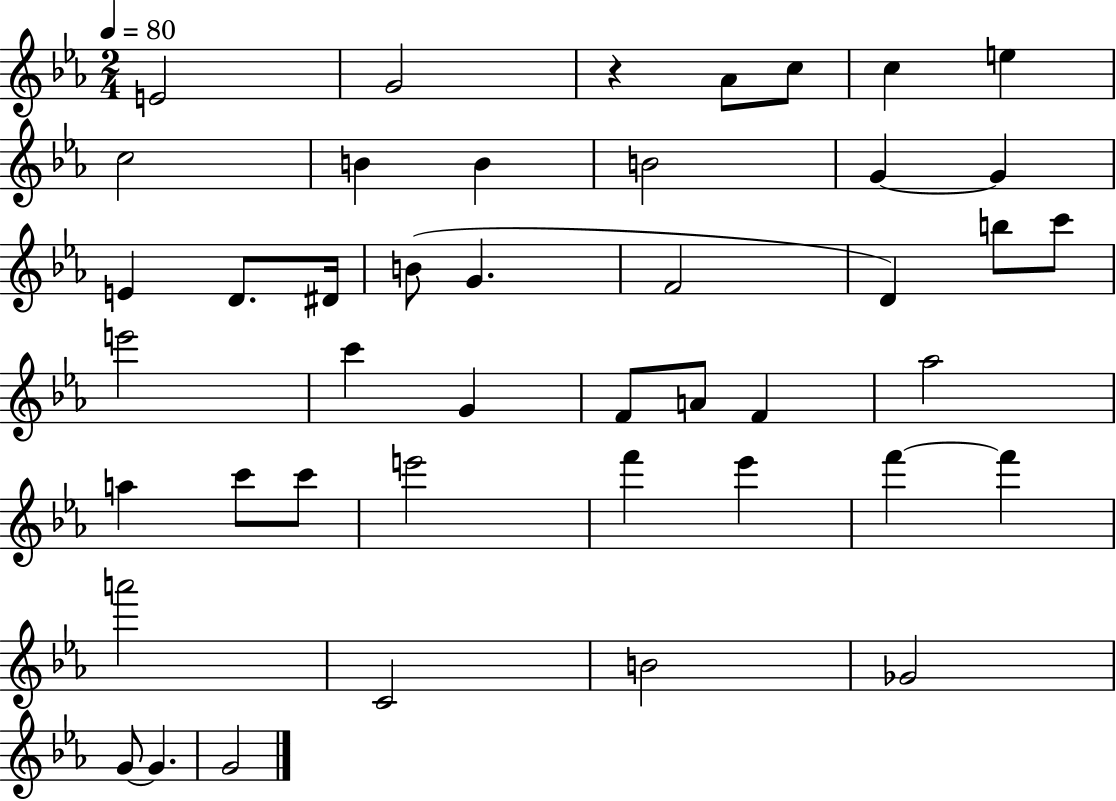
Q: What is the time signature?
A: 2/4